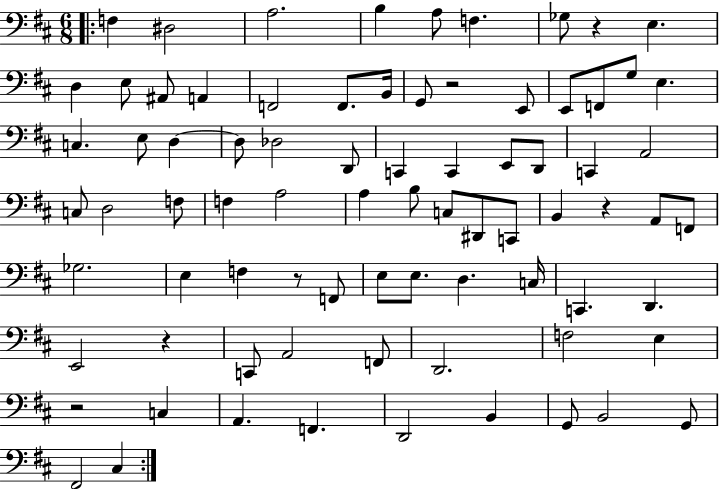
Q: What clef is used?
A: bass